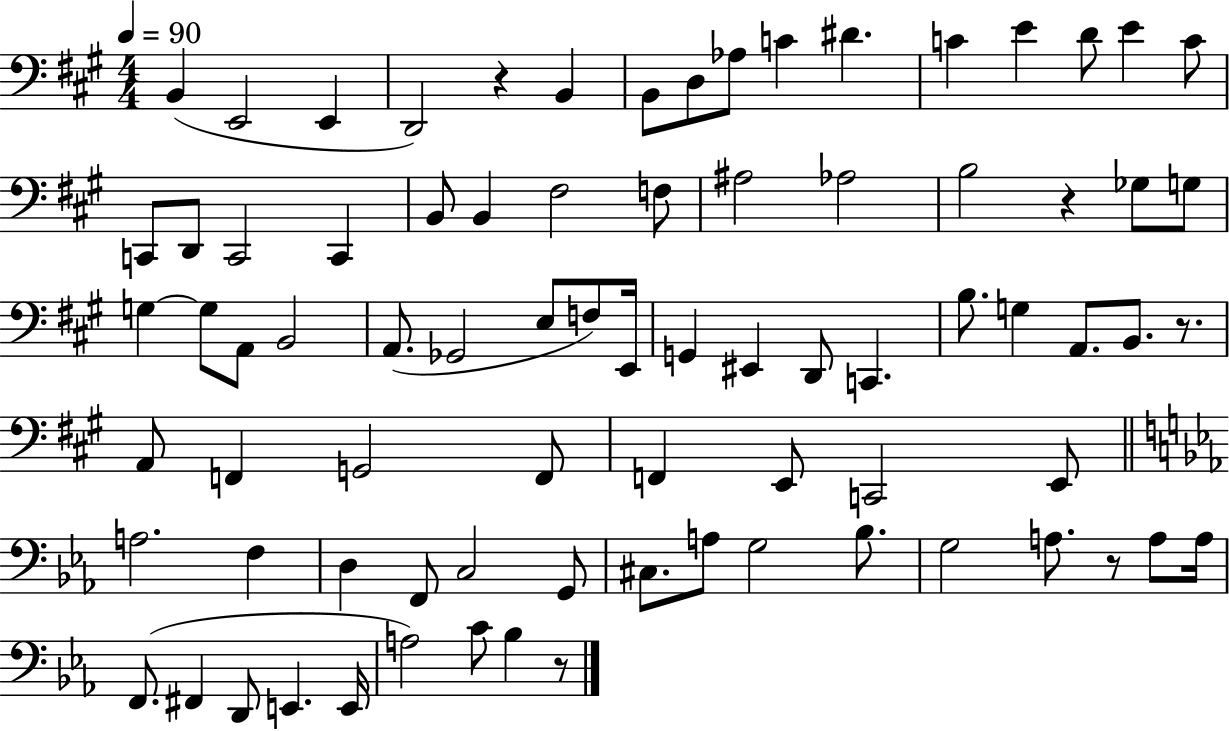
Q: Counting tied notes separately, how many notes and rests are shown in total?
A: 80